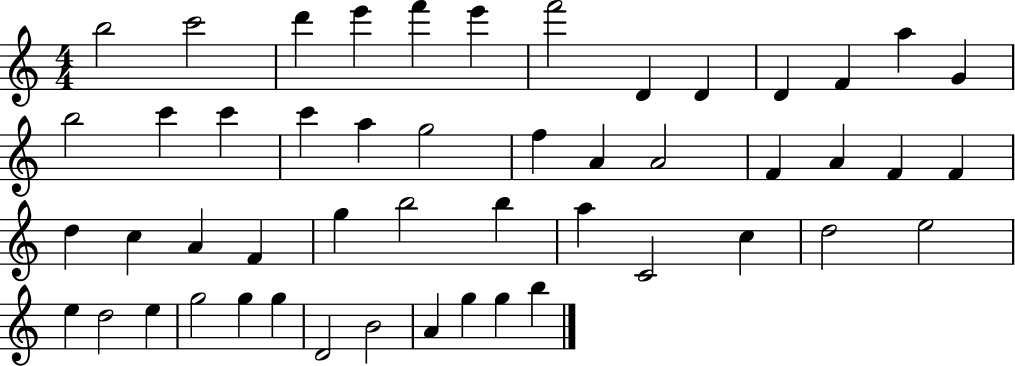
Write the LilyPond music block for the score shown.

{
  \clef treble
  \numericTimeSignature
  \time 4/4
  \key c \major
  b''2 c'''2 | d'''4 e'''4 f'''4 e'''4 | f'''2 d'4 d'4 | d'4 f'4 a''4 g'4 | \break b''2 c'''4 c'''4 | c'''4 a''4 g''2 | f''4 a'4 a'2 | f'4 a'4 f'4 f'4 | \break d''4 c''4 a'4 f'4 | g''4 b''2 b''4 | a''4 c'2 c''4 | d''2 e''2 | \break e''4 d''2 e''4 | g''2 g''4 g''4 | d'2 b'2 | a'4 g''4 g''4 b''4 | \break \bar "|."
}